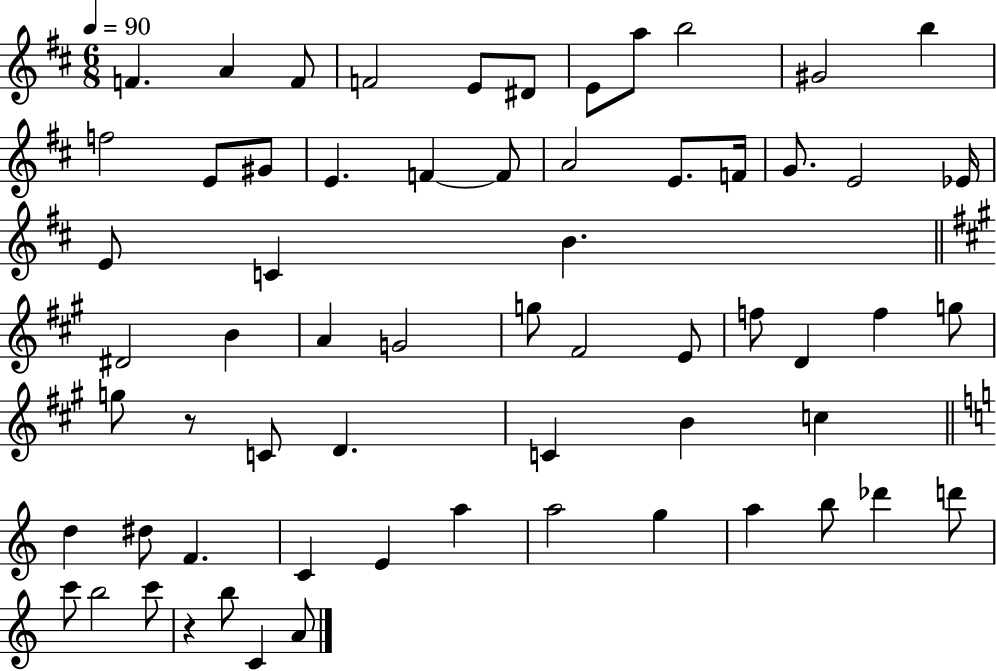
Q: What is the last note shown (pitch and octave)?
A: A4